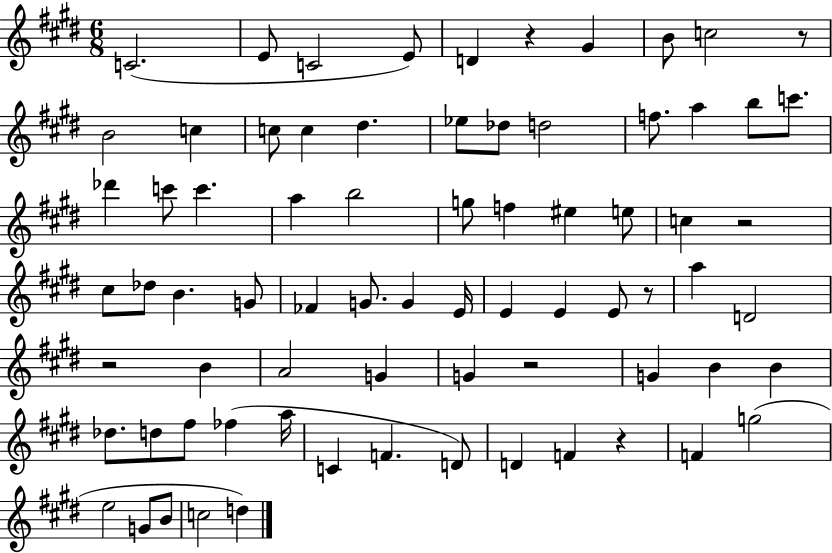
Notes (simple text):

C4/h. E4/e C4/h E4/e D4/q R/q G#4/q B4/e C5/h R/e B4/h C5/q C5/e C5/q D#5/q. Eb5/e Db5/e D5/h F5/e. A5/q B5/e C6/e. Db6/q C6/e C6/q. A5/q B5/h G5/e F5/q E#5/q E5/e C5/q R/h C#5/e Db5/e B4/q. G4/e Fb4/q G4/e. G4/q E4/s E4/q E4/q E4/e R/e A5/q D4/h R/h B4/q A4/h G4/q G4/q R/h G4/q B4/q B4/q Db5/e. D5/e F#5/e Fb5/q A5/s C4/q F4/q. D4/e D4/q F4/q R/q F4/q G5/h E5/h G4/e B4/e C5/h D5/q